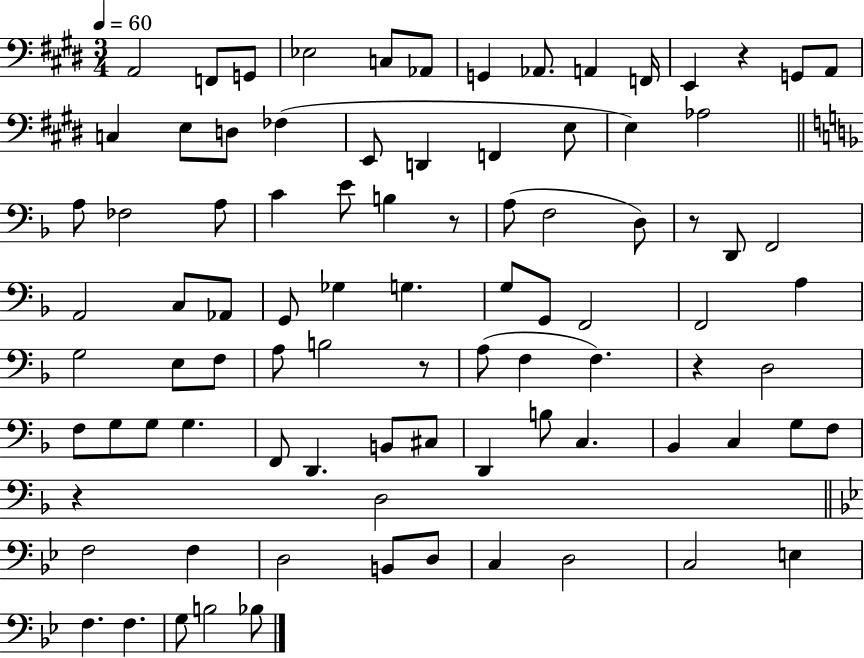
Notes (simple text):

A2/h F2/e G2/e Eb3/h C3/e Ab2/e G2/q Ab2/e. A2/q F2/s E2/q R/q G2/e A2/e C3/q E3/e D3/e Fb3/q E2/e D2/q F2/q E3/e E3/q Ab3/h A3/e Fb3/h A3/e C4/q E4/e B3/q R/e A3/e F3/h D3/e R/e D2/e F2/h A2/h C3/e Ab2/e G2/e Gb3/q G3/q. G3/e G2/e F2/h F2/h A3/q G3/h E3/e F3/e A3/e B3/h R/e A3/e F3/q F3/q. R/q D3/h F3/e G3/e G3/e G3/q. F2/e D2/q. B2/e C#3/e D2/q B3/e C3/q. Bb2/q C3/q G3/e F3/e R/q D3/h F3/h F3/q D3/h B2/e D3/e C3/q D3/h C3/h E3/q F3/q. F3/q. G3/e B3/h Bb3/e